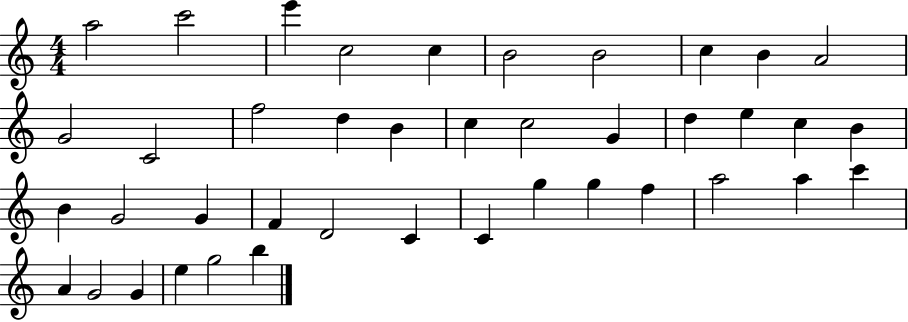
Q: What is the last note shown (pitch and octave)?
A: B5